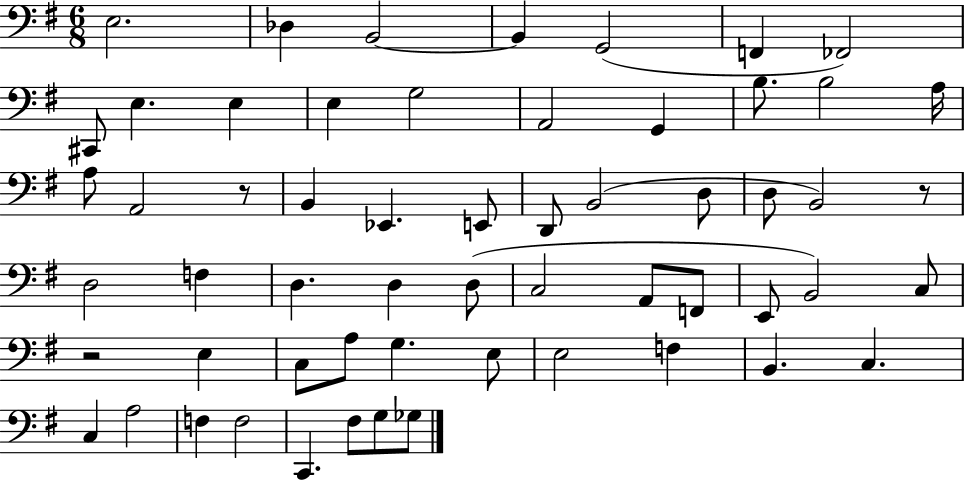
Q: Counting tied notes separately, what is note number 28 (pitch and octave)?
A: D3